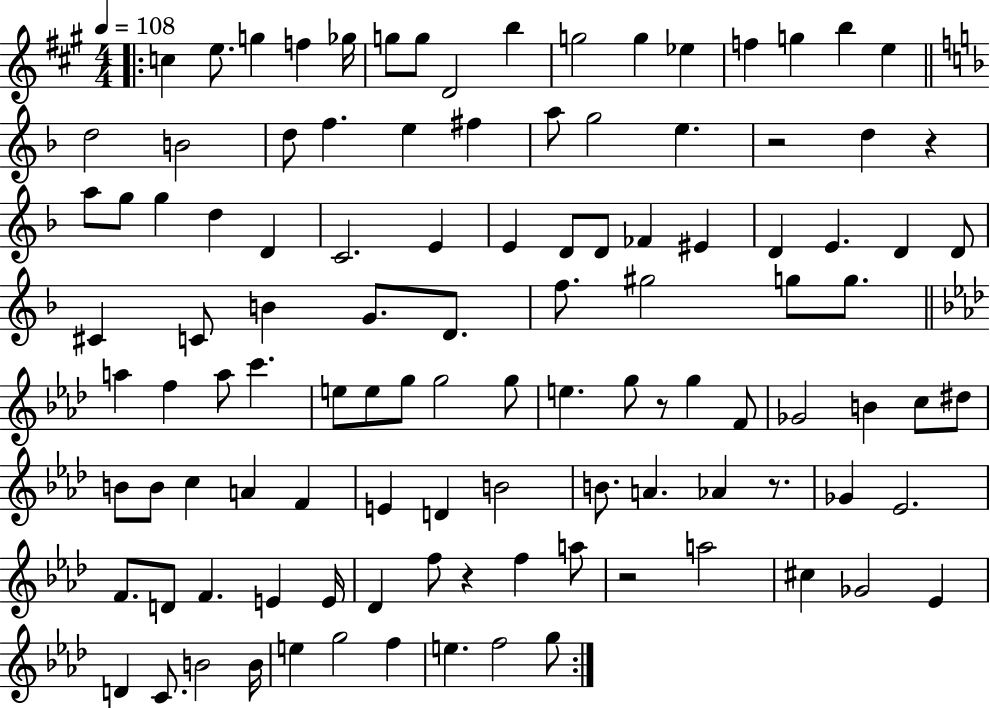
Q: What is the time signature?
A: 4/4